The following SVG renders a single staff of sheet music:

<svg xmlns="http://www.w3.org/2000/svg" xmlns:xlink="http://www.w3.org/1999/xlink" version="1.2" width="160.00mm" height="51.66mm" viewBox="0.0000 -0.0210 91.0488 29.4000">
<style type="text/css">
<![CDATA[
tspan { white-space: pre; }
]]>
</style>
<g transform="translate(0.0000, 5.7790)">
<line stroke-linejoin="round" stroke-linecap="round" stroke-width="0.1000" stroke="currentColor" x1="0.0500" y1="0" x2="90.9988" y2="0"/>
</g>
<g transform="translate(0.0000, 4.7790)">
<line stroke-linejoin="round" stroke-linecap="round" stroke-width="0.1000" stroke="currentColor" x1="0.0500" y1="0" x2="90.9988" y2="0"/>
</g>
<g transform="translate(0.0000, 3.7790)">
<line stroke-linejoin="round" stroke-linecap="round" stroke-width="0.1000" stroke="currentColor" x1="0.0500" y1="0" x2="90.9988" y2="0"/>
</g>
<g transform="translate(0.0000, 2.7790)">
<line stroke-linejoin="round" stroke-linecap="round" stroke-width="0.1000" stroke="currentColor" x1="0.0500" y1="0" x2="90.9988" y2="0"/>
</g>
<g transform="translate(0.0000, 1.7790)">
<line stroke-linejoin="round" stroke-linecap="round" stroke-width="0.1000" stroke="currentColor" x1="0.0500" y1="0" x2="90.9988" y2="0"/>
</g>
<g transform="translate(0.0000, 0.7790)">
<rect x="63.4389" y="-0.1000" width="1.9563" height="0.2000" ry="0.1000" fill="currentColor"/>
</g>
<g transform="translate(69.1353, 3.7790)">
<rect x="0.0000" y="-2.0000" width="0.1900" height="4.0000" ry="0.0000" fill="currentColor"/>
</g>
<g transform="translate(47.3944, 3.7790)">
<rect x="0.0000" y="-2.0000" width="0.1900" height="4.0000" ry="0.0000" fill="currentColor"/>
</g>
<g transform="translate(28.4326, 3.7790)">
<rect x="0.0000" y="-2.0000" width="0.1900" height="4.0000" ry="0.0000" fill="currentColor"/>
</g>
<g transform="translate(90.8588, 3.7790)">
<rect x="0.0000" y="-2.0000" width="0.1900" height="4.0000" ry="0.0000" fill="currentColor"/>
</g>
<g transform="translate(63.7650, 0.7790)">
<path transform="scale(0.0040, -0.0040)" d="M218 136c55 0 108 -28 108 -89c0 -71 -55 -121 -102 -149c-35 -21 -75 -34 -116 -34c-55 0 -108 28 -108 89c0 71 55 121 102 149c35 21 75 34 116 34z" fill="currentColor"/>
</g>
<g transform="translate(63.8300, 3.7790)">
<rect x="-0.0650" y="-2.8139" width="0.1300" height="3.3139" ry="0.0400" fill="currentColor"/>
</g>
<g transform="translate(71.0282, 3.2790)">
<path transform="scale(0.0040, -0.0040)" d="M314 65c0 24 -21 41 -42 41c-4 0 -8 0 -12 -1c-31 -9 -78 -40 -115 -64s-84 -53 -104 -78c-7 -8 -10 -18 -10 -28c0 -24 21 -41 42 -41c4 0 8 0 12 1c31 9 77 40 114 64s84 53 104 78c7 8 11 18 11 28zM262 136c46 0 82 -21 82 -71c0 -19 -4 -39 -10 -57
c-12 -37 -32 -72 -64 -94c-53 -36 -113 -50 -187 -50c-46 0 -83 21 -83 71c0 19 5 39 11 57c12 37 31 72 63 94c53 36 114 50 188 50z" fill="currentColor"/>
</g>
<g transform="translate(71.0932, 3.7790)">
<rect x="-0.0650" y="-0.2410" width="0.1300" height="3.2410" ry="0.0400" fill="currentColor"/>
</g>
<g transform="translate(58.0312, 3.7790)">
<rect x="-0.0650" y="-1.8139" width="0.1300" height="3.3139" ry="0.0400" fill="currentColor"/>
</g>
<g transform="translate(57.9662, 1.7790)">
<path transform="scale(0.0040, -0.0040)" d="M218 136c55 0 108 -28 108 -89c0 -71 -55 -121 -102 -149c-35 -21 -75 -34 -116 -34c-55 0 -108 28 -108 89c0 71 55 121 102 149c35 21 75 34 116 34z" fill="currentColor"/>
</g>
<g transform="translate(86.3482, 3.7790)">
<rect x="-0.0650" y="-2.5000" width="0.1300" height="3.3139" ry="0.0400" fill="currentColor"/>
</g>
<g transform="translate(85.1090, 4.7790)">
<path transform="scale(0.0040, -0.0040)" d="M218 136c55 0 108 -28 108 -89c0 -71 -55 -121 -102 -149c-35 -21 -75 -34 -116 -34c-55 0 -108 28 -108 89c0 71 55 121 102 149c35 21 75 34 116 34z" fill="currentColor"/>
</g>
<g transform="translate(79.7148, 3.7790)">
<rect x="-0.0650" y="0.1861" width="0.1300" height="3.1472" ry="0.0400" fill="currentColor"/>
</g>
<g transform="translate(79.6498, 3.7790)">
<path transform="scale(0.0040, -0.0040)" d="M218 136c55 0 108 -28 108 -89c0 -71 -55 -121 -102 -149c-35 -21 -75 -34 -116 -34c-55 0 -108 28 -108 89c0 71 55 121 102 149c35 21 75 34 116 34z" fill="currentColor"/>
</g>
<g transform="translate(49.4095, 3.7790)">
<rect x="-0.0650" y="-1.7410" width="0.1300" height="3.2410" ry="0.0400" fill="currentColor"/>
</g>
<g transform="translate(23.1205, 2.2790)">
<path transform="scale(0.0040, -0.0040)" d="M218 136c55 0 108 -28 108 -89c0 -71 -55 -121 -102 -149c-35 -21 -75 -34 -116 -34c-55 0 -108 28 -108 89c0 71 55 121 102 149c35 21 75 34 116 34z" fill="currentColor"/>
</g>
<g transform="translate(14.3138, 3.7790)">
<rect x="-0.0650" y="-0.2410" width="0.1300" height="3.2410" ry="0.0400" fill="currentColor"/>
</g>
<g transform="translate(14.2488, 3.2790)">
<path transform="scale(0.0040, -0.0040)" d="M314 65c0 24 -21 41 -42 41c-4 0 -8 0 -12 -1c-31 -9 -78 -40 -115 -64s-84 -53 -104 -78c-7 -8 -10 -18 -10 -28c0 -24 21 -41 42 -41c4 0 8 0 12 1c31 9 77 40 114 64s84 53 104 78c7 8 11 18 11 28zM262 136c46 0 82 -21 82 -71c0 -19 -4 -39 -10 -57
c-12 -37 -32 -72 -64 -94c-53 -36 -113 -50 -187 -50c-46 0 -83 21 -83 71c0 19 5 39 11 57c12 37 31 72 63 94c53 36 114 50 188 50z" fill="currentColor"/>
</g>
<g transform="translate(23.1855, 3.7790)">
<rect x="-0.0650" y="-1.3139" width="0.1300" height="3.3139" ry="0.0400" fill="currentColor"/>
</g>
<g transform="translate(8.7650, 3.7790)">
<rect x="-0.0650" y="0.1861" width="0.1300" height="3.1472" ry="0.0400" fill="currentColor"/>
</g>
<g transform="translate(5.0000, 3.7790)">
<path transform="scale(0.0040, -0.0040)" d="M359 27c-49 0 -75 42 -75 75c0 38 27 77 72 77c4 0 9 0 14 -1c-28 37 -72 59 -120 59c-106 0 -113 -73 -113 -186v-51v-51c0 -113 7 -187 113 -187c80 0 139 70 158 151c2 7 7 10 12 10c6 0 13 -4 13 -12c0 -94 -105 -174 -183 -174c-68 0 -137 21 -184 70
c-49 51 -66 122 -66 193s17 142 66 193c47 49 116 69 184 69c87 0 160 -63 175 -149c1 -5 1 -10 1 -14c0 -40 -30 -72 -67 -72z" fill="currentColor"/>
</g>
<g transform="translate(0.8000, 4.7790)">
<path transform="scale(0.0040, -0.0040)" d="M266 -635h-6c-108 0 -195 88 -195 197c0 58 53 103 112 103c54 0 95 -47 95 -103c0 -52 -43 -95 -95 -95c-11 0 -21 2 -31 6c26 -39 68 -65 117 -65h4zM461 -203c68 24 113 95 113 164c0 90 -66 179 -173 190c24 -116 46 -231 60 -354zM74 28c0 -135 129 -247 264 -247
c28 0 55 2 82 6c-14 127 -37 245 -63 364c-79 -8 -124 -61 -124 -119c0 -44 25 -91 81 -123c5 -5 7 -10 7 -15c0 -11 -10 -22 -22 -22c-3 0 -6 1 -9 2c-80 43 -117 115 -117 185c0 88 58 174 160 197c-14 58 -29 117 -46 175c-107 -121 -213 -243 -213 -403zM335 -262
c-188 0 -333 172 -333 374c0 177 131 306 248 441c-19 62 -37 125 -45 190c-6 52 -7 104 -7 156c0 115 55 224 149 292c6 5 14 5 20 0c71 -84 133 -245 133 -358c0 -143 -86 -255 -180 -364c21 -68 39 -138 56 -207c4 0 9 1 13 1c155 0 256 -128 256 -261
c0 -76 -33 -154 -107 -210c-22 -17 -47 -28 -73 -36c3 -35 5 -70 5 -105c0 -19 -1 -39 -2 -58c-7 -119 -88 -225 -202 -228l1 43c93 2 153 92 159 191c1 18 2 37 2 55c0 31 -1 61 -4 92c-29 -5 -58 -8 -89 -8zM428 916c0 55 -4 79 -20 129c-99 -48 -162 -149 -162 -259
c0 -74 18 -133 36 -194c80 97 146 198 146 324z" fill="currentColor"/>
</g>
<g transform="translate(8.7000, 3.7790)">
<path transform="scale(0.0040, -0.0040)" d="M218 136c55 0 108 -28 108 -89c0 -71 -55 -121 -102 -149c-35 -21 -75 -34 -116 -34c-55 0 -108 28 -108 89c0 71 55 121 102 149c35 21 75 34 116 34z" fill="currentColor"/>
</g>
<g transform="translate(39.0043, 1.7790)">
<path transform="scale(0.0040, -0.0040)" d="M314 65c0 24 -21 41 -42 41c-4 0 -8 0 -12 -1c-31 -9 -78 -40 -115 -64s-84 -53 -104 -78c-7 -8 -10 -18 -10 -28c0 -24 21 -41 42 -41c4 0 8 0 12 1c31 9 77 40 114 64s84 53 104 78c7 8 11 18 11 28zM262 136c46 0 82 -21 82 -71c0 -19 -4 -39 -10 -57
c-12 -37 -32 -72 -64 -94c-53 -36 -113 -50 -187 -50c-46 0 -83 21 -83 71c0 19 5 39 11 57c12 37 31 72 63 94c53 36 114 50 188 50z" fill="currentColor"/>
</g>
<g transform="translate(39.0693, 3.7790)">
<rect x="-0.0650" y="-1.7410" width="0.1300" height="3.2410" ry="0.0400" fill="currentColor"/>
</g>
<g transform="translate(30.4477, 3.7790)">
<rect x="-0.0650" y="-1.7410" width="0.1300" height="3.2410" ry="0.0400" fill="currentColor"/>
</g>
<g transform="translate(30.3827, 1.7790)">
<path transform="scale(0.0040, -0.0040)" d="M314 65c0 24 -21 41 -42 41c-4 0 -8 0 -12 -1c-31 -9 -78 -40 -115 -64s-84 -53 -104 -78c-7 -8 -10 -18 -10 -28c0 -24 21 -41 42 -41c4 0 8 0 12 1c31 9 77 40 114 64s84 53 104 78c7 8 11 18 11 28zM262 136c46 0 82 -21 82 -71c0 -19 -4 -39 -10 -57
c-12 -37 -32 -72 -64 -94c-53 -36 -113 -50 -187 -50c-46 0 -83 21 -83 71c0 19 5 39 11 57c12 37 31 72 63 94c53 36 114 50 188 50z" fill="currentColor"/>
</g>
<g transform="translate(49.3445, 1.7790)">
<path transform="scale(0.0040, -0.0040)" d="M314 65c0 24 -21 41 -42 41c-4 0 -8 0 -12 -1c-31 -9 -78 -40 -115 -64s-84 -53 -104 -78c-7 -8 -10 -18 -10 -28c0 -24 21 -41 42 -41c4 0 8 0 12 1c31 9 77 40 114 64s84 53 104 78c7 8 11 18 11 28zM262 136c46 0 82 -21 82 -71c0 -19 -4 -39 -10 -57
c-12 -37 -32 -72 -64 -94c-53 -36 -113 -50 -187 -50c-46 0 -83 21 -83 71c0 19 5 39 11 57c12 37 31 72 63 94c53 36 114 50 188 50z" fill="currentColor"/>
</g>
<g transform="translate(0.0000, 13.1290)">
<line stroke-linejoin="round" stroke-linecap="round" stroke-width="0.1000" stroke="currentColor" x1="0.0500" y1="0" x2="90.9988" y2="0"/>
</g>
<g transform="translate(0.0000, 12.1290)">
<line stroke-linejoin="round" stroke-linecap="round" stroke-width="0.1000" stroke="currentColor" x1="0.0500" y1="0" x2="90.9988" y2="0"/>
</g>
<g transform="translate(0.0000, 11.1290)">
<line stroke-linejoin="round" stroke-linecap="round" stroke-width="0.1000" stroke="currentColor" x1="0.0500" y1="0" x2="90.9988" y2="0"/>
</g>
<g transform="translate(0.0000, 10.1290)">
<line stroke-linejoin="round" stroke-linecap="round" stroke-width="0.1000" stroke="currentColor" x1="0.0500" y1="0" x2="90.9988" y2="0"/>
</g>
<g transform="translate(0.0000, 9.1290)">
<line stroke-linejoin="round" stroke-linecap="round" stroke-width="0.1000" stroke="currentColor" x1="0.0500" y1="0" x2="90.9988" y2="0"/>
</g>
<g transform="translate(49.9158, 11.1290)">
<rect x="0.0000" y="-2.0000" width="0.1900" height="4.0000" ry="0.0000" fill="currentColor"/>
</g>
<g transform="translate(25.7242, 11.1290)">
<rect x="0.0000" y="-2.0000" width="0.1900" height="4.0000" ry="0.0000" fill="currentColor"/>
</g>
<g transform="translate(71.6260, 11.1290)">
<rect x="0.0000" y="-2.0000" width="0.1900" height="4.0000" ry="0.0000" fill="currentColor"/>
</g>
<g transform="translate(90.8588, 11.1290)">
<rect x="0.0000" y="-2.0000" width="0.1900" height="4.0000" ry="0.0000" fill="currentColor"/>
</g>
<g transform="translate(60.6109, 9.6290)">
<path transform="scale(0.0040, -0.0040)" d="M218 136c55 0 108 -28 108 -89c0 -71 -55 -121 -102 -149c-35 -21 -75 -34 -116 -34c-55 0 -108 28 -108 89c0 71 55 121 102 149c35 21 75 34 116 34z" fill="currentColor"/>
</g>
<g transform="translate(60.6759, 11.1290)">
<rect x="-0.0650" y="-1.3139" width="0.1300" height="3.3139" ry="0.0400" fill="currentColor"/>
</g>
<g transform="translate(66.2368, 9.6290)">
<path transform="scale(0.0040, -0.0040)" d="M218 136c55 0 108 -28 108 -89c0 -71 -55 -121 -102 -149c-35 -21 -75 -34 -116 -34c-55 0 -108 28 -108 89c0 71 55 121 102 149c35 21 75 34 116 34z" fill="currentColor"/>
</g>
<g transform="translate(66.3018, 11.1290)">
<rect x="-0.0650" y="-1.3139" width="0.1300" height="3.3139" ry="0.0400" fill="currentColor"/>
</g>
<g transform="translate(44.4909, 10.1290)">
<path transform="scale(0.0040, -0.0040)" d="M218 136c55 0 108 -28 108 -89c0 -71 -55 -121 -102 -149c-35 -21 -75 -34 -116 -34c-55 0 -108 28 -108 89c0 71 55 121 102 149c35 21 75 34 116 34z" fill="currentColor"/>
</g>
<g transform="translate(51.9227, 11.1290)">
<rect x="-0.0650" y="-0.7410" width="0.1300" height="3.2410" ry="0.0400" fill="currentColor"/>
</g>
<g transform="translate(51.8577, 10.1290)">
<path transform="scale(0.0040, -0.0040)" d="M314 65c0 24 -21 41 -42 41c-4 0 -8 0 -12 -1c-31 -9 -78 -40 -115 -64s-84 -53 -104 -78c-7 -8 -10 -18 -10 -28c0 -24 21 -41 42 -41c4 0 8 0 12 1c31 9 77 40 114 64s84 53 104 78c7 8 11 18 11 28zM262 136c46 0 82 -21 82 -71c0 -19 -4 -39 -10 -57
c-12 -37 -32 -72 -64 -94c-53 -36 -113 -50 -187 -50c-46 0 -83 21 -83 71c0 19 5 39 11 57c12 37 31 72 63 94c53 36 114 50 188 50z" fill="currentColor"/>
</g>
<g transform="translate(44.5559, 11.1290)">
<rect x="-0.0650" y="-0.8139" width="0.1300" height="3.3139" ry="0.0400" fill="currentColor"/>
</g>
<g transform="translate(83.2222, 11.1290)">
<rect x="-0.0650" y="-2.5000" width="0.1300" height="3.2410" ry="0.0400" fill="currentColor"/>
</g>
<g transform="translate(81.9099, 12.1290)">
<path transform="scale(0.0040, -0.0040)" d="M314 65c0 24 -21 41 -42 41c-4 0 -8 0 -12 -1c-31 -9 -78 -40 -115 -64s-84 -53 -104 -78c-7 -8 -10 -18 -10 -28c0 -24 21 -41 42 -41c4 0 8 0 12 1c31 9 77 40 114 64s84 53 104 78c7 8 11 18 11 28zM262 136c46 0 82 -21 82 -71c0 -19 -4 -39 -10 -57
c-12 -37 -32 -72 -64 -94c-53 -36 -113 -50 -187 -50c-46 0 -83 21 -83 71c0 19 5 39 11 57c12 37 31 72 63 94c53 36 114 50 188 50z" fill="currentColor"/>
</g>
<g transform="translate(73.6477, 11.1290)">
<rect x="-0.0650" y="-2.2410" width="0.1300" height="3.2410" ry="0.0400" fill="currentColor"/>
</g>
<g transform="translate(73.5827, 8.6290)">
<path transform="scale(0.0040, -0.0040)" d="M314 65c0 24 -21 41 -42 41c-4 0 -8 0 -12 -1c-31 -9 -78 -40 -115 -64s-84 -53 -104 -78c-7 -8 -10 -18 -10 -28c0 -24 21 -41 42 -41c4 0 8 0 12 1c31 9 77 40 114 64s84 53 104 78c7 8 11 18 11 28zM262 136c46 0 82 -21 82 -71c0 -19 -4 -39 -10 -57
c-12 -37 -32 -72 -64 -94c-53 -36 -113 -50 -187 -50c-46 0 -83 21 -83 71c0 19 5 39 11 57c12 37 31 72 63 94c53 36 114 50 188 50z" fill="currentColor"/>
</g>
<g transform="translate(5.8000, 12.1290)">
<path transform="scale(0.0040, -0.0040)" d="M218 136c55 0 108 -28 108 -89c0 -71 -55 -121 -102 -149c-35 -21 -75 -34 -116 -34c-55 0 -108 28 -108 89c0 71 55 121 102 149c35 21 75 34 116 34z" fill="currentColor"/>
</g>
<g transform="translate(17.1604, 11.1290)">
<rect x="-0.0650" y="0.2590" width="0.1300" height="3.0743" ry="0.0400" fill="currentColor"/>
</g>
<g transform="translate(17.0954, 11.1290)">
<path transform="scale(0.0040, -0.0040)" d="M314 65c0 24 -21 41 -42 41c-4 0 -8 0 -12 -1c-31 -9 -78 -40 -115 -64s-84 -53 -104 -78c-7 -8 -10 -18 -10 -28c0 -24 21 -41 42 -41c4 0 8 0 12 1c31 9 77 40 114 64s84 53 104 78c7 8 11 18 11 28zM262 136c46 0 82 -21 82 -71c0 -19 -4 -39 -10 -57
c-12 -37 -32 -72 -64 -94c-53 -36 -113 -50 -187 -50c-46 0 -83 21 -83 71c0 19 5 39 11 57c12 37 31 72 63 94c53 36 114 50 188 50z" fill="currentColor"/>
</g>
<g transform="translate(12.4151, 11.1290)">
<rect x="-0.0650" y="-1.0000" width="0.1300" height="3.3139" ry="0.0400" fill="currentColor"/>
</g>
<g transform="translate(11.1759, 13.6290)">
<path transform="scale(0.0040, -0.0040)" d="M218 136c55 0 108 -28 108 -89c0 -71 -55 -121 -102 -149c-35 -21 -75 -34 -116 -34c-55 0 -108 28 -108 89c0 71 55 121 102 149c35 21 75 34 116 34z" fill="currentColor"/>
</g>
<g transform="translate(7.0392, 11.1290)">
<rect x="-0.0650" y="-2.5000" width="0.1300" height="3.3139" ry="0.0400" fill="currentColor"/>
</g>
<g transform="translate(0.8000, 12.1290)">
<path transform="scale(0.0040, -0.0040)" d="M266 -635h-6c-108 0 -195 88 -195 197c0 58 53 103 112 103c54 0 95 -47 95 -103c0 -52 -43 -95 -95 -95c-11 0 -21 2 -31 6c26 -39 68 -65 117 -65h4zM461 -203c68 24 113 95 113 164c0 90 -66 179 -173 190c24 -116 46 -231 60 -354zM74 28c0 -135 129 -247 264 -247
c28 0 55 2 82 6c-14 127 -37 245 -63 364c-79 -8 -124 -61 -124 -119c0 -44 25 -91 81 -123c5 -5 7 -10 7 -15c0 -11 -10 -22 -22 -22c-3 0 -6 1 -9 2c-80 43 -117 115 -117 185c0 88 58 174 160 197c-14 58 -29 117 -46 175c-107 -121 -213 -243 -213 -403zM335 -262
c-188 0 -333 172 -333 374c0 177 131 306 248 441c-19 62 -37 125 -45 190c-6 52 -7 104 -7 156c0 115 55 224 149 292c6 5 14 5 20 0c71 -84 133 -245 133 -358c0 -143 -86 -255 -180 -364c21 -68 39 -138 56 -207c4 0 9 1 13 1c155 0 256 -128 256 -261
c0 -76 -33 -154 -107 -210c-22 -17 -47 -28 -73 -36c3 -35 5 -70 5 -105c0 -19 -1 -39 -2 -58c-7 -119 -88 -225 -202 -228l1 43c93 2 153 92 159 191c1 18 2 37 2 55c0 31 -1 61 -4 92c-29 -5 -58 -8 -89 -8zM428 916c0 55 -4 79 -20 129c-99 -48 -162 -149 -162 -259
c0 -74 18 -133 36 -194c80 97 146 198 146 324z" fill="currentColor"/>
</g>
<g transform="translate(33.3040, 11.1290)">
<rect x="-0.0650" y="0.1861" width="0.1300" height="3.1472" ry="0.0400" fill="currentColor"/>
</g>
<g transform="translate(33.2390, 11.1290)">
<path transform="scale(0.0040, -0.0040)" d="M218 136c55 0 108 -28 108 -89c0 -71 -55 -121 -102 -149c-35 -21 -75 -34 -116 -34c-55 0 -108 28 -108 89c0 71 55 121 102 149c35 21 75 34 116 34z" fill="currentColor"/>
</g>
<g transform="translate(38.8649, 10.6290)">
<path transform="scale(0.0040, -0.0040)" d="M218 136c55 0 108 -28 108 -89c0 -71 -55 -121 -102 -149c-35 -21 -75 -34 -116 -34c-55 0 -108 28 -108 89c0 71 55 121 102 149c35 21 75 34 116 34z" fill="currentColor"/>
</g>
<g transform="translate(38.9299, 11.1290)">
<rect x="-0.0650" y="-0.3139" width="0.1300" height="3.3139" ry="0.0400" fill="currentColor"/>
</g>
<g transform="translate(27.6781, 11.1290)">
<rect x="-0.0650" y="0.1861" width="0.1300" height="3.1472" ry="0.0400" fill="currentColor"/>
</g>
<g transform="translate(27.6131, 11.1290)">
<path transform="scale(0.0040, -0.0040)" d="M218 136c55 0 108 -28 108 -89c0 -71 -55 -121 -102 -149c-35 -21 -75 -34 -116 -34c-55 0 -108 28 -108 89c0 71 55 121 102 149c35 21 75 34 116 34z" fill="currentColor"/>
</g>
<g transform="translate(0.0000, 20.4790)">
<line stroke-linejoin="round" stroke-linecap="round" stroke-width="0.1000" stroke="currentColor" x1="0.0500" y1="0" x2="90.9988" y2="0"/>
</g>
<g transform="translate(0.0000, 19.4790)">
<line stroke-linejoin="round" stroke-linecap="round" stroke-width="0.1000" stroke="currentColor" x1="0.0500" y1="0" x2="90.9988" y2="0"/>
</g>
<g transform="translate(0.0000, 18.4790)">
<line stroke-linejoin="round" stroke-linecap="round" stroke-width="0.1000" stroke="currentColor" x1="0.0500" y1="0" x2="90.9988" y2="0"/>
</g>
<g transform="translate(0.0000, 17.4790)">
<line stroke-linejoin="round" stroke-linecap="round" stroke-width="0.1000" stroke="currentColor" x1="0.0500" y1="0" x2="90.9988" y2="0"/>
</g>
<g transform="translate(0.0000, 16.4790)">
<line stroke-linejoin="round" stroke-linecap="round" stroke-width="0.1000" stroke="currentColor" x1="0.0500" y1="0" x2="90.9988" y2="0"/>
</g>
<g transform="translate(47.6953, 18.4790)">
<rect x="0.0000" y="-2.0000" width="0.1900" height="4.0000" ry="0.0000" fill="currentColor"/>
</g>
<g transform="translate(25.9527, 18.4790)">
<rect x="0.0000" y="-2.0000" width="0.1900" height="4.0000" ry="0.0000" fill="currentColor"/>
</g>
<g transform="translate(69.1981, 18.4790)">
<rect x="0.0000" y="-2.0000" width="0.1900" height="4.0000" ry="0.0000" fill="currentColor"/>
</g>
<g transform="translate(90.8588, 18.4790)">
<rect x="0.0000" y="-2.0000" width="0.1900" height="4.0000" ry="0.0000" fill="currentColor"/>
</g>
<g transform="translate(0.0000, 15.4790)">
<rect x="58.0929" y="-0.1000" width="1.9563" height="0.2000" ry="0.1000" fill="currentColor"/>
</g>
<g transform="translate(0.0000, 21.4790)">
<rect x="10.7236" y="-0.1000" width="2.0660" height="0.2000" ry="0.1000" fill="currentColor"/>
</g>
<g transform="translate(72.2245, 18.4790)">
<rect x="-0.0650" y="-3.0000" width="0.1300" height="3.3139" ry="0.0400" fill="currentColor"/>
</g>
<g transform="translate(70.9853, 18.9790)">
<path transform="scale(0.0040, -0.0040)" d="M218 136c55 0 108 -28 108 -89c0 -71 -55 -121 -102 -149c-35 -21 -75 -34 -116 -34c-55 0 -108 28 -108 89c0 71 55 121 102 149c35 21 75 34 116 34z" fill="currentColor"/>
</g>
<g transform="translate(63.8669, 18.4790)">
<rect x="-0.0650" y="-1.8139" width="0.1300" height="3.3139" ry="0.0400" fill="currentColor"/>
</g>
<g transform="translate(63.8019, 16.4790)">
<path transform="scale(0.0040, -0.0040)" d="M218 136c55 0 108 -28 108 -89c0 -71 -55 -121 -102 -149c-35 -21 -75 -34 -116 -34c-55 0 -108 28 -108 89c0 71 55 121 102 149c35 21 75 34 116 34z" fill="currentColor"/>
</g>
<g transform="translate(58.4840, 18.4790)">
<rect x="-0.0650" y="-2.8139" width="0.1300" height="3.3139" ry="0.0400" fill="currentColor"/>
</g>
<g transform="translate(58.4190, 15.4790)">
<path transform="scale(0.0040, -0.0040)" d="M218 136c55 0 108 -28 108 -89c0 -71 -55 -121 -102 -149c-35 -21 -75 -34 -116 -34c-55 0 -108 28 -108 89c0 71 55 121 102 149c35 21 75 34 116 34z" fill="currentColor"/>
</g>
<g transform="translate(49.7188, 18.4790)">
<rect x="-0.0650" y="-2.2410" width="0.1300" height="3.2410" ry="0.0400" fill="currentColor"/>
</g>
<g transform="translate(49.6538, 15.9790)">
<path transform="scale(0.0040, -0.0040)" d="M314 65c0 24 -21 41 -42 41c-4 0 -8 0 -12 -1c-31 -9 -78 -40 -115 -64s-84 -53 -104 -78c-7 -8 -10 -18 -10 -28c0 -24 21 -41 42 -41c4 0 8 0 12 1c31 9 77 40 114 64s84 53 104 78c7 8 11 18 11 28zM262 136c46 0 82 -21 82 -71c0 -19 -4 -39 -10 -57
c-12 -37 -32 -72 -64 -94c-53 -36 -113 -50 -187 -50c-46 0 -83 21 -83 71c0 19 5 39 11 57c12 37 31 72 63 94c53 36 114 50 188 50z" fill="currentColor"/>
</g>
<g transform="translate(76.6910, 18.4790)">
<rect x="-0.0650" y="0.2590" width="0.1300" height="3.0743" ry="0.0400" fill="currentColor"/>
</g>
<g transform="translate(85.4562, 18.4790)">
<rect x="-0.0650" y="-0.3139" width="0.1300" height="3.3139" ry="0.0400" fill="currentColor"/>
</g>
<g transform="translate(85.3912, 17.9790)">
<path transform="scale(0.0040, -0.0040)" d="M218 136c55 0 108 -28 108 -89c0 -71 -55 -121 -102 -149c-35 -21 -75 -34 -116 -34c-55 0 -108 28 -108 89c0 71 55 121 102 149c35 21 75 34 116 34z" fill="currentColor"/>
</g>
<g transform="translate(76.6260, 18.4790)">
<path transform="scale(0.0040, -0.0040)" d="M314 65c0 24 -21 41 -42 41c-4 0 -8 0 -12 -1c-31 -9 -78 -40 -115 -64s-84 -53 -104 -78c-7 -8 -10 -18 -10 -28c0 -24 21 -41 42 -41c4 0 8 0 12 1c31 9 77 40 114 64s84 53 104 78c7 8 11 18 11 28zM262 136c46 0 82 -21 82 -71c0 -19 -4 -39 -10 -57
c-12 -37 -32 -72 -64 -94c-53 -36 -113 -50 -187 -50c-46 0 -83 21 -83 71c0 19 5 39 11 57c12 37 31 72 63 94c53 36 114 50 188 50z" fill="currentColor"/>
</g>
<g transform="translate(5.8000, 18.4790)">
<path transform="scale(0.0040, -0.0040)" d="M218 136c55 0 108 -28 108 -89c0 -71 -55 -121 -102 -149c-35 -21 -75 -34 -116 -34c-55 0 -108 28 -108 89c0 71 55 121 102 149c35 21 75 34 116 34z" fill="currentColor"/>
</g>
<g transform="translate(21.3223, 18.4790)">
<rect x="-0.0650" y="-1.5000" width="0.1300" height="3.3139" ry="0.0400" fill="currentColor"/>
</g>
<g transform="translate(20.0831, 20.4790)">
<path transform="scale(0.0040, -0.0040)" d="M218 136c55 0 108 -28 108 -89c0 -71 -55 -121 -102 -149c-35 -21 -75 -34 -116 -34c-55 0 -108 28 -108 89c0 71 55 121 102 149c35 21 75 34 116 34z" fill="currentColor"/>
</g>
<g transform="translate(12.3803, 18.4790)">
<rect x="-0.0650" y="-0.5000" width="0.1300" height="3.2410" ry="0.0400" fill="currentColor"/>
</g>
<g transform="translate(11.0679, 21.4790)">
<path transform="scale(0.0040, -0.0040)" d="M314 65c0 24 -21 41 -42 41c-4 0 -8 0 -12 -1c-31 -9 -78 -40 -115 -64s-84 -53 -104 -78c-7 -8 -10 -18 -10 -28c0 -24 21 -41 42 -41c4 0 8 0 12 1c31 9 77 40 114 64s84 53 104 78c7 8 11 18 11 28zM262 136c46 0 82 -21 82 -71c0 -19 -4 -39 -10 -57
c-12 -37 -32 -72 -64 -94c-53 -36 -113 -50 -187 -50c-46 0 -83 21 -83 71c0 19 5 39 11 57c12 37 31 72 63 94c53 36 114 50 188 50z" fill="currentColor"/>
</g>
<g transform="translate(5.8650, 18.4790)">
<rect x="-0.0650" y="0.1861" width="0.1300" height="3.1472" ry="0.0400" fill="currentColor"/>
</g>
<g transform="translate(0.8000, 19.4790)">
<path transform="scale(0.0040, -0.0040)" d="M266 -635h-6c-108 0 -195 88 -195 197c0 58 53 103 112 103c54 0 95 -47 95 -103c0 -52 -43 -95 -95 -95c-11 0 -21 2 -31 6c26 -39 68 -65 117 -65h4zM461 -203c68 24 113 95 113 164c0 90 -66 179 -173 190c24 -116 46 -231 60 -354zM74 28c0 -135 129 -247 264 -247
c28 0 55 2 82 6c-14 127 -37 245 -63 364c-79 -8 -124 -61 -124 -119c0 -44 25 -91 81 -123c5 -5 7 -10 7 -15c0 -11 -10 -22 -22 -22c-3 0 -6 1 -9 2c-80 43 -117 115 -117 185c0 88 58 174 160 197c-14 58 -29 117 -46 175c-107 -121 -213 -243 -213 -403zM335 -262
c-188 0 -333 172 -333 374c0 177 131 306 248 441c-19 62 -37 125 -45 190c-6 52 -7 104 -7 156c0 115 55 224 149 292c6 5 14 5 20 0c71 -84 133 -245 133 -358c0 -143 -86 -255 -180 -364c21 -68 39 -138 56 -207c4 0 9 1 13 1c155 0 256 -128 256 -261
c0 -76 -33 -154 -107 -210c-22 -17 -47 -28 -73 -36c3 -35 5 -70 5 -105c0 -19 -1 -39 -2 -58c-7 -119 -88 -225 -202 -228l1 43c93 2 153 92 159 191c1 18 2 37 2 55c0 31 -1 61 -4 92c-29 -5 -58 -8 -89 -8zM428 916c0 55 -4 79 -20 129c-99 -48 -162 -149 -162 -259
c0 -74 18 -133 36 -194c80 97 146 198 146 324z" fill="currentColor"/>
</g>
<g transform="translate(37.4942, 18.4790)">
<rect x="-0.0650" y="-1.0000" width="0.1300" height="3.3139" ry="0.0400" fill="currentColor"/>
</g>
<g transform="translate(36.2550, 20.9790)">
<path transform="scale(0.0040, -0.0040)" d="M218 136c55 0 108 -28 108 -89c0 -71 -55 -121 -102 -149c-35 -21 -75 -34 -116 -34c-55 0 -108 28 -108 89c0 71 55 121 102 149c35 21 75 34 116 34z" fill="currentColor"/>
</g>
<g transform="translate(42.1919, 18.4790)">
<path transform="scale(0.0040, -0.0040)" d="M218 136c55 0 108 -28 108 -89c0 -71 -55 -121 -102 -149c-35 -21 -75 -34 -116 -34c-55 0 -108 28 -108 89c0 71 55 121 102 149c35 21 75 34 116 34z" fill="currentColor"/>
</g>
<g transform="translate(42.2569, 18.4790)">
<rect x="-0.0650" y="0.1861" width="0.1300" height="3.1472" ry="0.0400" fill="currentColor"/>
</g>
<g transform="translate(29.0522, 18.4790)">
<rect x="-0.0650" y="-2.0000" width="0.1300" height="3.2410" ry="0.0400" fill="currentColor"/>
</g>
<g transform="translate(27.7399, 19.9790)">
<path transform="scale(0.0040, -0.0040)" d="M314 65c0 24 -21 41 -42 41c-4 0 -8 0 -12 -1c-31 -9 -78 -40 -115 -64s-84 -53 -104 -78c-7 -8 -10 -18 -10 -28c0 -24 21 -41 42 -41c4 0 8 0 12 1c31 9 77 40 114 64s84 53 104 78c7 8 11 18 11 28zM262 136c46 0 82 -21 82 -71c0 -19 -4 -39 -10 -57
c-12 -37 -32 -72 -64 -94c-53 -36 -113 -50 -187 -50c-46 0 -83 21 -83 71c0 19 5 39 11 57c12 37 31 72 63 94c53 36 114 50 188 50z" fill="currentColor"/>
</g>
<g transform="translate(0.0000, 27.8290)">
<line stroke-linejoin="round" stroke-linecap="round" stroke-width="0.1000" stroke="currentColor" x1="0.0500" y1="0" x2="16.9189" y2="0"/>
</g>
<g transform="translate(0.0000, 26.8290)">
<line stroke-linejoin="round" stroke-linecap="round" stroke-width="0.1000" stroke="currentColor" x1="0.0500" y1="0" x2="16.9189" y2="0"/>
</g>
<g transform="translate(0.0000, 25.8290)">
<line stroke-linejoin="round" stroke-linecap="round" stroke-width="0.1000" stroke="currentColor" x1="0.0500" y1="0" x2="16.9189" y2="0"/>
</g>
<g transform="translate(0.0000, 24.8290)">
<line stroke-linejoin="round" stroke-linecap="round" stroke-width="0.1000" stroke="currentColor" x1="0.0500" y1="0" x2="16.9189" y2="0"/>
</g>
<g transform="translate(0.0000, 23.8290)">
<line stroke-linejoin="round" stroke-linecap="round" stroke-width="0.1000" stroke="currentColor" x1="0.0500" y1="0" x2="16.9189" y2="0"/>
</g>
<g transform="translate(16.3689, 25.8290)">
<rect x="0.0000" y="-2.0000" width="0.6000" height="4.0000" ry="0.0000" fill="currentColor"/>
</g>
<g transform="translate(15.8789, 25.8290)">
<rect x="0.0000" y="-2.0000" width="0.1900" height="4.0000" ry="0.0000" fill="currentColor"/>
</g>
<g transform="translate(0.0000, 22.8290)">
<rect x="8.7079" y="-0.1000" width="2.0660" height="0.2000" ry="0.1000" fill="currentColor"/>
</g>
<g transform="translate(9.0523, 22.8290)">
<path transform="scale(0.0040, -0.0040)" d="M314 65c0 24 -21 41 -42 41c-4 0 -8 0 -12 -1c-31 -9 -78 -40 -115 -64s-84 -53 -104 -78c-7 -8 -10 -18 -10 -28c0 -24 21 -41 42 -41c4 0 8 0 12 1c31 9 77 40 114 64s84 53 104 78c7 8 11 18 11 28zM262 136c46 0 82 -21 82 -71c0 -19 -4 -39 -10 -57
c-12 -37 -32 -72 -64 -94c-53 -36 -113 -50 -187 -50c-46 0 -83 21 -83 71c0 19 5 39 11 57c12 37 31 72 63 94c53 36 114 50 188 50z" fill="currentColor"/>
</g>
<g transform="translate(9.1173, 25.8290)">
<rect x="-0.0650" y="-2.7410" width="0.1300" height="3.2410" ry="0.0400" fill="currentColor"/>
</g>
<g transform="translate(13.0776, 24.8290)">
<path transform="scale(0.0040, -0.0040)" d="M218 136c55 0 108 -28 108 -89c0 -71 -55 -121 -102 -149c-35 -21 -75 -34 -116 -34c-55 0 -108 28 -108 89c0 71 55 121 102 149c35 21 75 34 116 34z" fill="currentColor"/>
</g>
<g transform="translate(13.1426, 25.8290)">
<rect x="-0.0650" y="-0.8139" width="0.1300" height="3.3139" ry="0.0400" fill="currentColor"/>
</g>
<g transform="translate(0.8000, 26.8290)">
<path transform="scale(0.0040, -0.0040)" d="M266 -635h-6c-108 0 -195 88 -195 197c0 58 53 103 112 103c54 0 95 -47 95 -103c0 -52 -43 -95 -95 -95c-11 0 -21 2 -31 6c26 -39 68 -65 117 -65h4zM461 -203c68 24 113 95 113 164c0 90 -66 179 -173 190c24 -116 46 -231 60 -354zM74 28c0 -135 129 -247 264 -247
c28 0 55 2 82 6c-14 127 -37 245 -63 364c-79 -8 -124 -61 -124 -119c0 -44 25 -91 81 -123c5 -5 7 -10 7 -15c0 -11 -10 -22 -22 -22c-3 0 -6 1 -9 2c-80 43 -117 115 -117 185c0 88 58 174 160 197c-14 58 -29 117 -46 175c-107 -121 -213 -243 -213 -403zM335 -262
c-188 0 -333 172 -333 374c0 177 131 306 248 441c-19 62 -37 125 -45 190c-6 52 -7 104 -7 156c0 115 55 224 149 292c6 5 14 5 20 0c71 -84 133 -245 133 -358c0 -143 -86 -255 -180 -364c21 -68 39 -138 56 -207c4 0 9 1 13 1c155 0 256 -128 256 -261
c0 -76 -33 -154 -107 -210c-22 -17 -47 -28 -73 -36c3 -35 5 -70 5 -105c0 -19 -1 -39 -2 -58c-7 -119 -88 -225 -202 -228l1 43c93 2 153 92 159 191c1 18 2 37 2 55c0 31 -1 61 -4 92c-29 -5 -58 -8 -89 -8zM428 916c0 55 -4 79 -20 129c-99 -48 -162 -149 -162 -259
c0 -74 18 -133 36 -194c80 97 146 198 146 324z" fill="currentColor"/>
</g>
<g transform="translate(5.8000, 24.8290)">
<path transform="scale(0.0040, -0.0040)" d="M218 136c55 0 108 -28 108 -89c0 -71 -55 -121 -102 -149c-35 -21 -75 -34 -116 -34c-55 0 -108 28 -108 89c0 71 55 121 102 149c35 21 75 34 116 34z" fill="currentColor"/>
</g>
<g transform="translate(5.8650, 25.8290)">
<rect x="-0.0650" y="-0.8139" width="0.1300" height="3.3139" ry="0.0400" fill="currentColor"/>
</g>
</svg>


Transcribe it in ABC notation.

X:1
T:
M:C
L:1/8
K:C
B2 c4 e2 | f4 f4 | f4 f2 a2 | c4 B2 G2 |
G2 D2 B4 | B2 B2 c2 d2 | d4 e2 e2 | g4 G4 |
B2 C4 E2 | F4 D2 B2 | g4 a2 f2 | A2 B4 c2 |
d2 a4 d2 |]